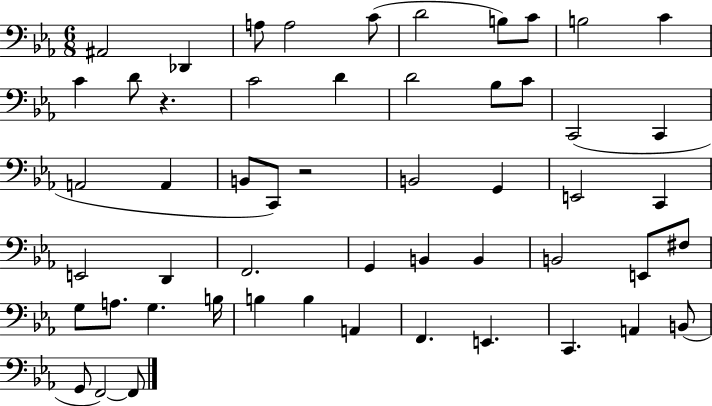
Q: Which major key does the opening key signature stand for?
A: Eb major